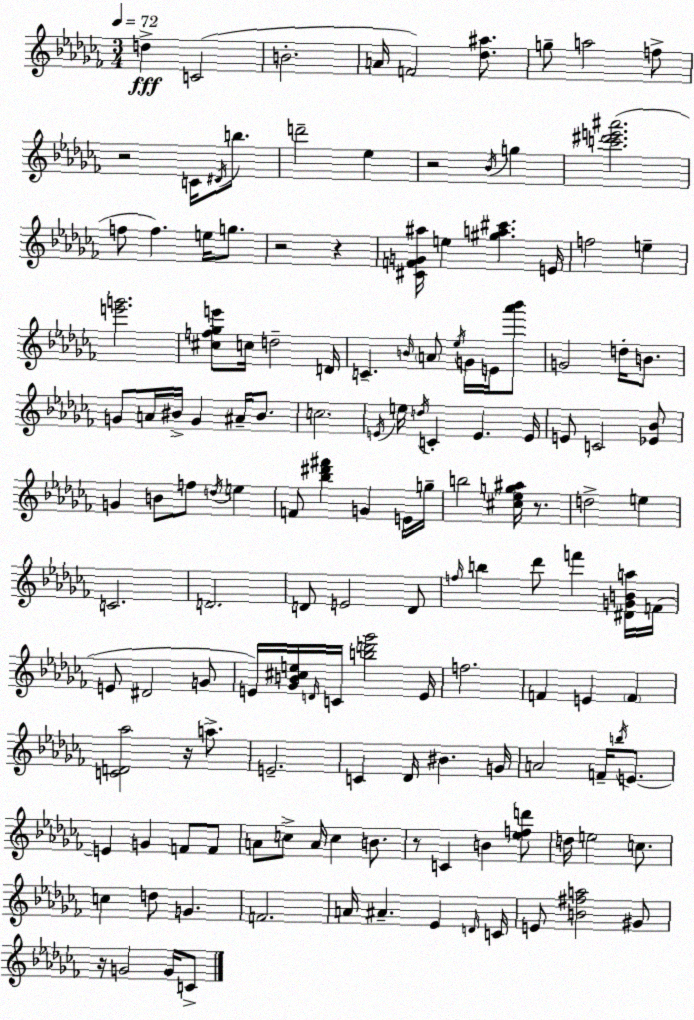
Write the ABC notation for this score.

X:1
T:
M:3/4
L:1/8
Q:1/4=72
K:Abm
!fff!!accent!=d2 (=C4 | .=B6 | =A/2 =F4) [d^a]3/2 | !tenuto!=g =a4 !accent!=f |
z4 =C/2 {/^D/2} =b3/2 | !tenuto!=d'4 e2 | z4 {/B/2} =g2 | ([=c'^d'=e'^a']6 |
=f =f3) =e/2 =g3/2 | z4 z2 | [^C=F=G^a]/2 =e2 [^g=a^c']3 =E/2 | =f4 !tenuto!=e2 |
[=e'=g']6 | [^c=fg=e'] =c/2 !tenuto!=d4 =D/2 | !tenuto!=C3 {=B/2} =A {/e/2} =G/2 =E/2 [_a'_b'] | =G4 .=d/2 =B3/2 |
=G =A/2 !accent!^B/2 =G2 !tenuto!^A/2 ^B3/2 | =c6 | {/=E/2} =e/2 {/=d/2} .=C2 =E3 =E/2 | =E =C4 [_EB] |
=G2 =B =f {/=d/2} =e2 | =F [b^d'^f']2 =G2 =E/2 !tenuto!=g/2 | =b4 [^ce=g^a]/2 z3/2 | !accent!=d4 =e2 |
=C6 | =D6 | =D =E4 =D | {=f/2} =b2 d' =f'2 [^D=G=B=a]/2 (=F/2 |
=E ^D4 =G | =E/2) [G=B^c=e]/2 {=D/2} =C/2 [=b=d'g']4 =E/2 | =f6 | =F2 =E2 =F2 |
[=C=Da]4 z/2 !accent!=a3/2 | !tenuto!=E6 | =C2 D/2 ^B3 =G/2 | =A4 !tenuto!=F/2 {/=b/2} =E3/2- |
=E2 =G2 =F =F | =A !accent!=c =A/2 =c2 =B3/2 | z =C2 =B2 [e=f=d'] | =d/2 =e4 =c3/2 |
=c2 =d =G3 | =F6 | =A/2 !tenuto!^A3 E2 {=D/2} =C/2 | =E [=B^f=a]4 ^G |
z/2 =G4 =G/2 !accent!=C |]